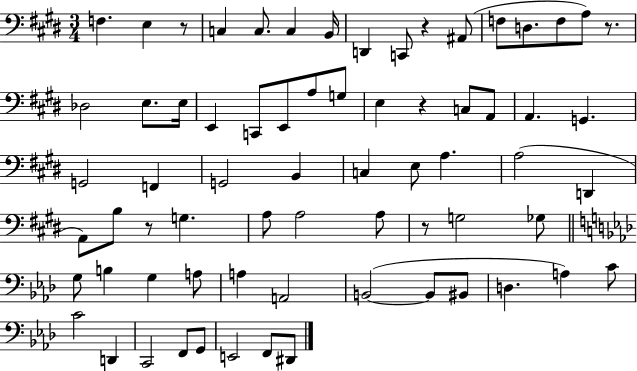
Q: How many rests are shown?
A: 6